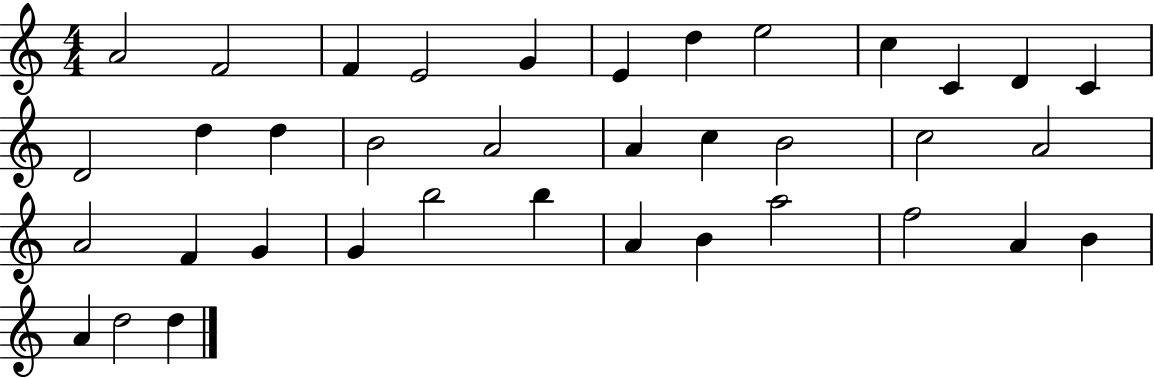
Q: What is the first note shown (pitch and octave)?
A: A4